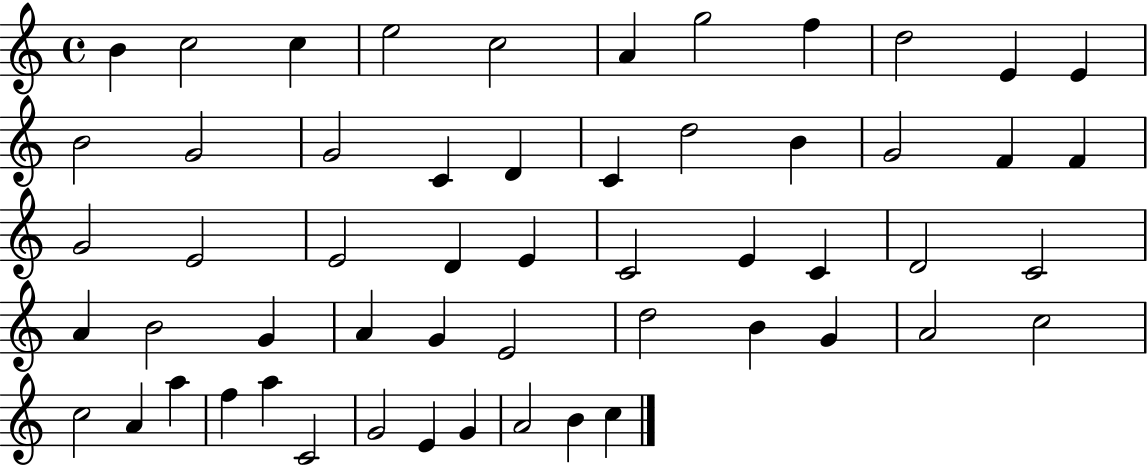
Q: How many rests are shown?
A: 0